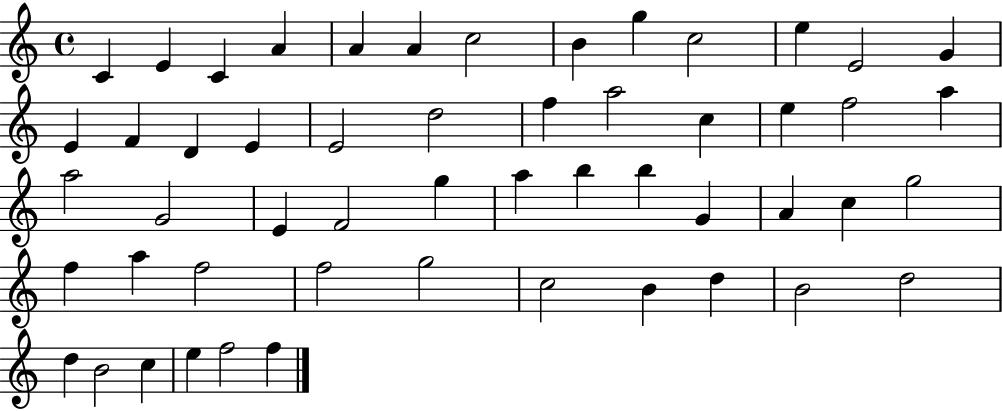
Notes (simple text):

C4/q E4/q C4/q A4/q A4/q A4/q C5/h B4/q G5/q C5/h E5/q E4/h G4/q E4/q F4/q D4/q E4/q E4/h D5/h F5/q A5/h C5/q E5/q F5/h A5/q A5/h G4/h E4/q F4/h G5/q A5/q B5/q B5/q G4/q A4/q C5/q G5/h F5/q A5/q F5/h F5/h G5/h C5/h B4/q D5/q B4/h D5/h D5/q B4/h C5/q E5/q F5/h F5/q